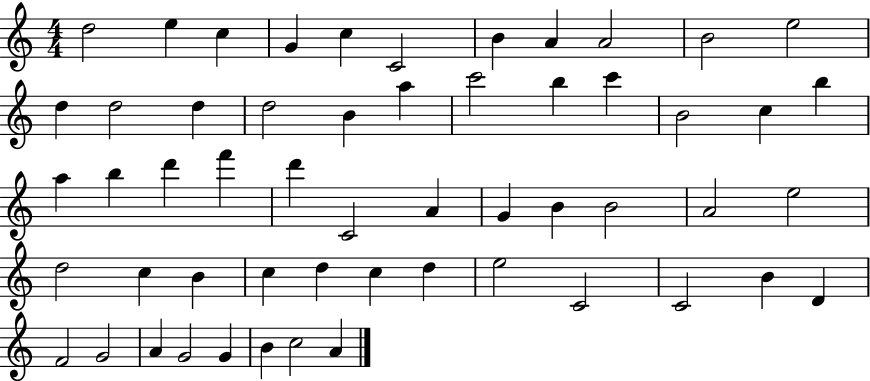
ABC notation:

X:1
T:
M:4/4
L:1/8
K:C
d4 e2 c2 | G2 c2 C4 | B2 A2 A4 | B4 e4 |
d2 d4 d2 | d4 B2 a2 | c'4 b2 c'2 | B4 c2 b2 |
a2 b2 d'2 f'2 | d'2 C4 A2 | G2 B2 B4 | A4 e4 |
d4 c2 B2 | c2 d2 c2 d2 | e4 C4 | C4 B2 D2 |
F4 G4 | A2 G4 G2 | B2 c4 A2 |]